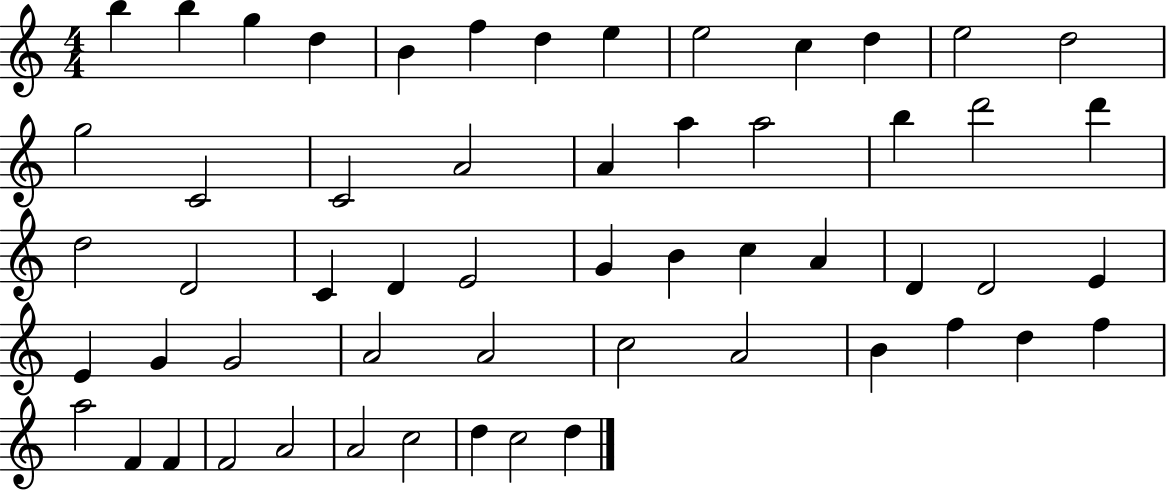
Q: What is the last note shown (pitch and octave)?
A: D5